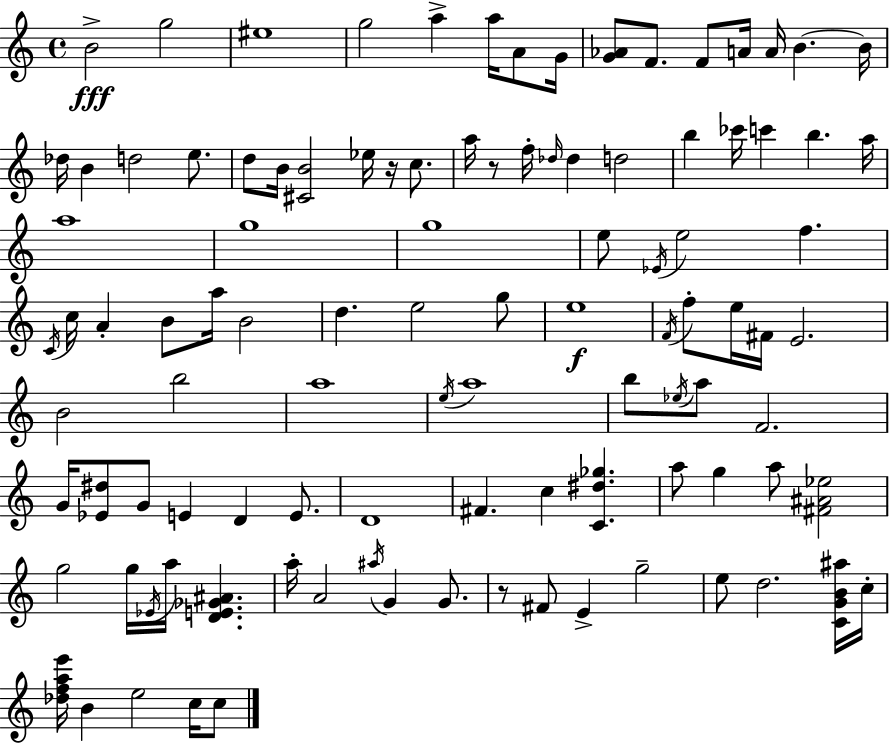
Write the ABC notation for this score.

X:1
T:
M:C
L:1/8
K:C
!fff!!accent!B4 g4 | ^e8 | g4 !accent!a2 a/2 A G/2 | [G_A] F3/2 F =A/2 =A/2 B3- B/2 |
_d/2 B2 =d4 e3/2 | d B/2 [^CB]4 _e/2 z/2 =c3/2 | a/2 z .f/2 {_d/2} _d2 =d4 | b2 _c'/2 =c'2 b3 a/2 |
a8 | g8 | g8 | e {/_E/2} =e4 f3 |
{/C/2} c/2 .A2 B a/2 B4 | d3 e4 g | !f!e8 | {/F/2} .f e/2 ^F/2 E6 |
B4 b4 | a8 | {/e/2} a8 | b {/_e/2} a F6 |
G/2 [_E^d] G =E2 =D2 =E3/2 | D8 | ^F3 c2 [C^d_g]3 | a g2 a [^F^A_e]4 |
g4 g/2 {/_E/2} a/2 [D=E_G^A]3 | .a/2 A4 {/^a/2} G2 G3/2 | z ^F !accent!E2 !tenuto!g4 | e d6 [CGB^a]/2 .c/2 |
[_dfae']/2 B2 e4 c/2 c |]